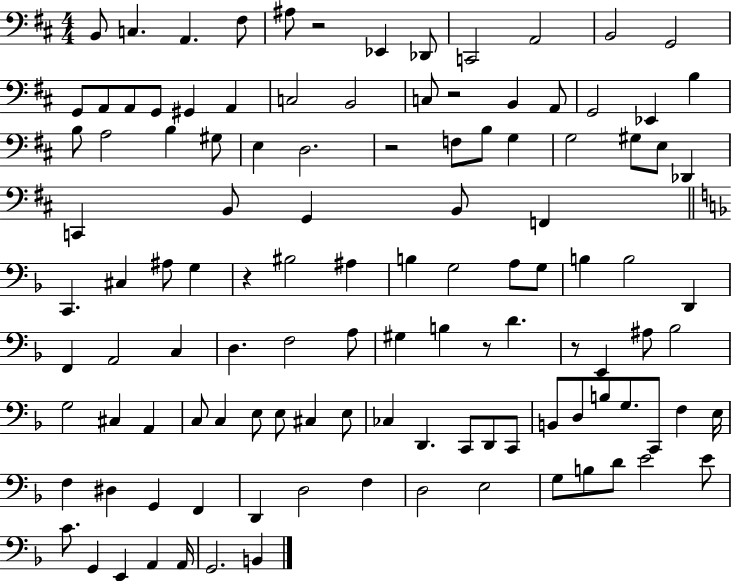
B2/e C3/q. A2/q. F#3/e A#3/e R/h Eb2/q Db2/e C2/h A2/h B2/h G2/h G2/e A2/e A2/e G2/e G#2/q A2/q C3/h B2/h C3/e R/h B2/q A2/e G2/h Eb2/q B3/q B3/e A3/h B3/q G#3/e E3/q D3/h. R/h F3/e B3/e G3/q G3/h G#3/e E3/e Db2/q C2/q B2/e G2/q B2/e F2/q C2/q. C#3/q A#3/e G3/q R/q B#3/h A#3/q B3/q G3/h A3/e G3/e B3/q B3/h D2/q F2/q A2/h C3/q D3/q. F3/h A3/e G#3/q B3/q R/e D4/q. R/e E2/q A#3/e Bb3/h G3/h C#3/q A2/q C3/e C3/q E3/e E3/e C#3/q E3/e Cb3/q D2/q. C2/e D2/e C2/e B2/e D3/e B3/e G3/e. C2/e F3/q E3/s F3/q D#3/q G2/q F2/q D2/q D3/h F3/q D3/h E3/h G3/e B3/e D4/e E4/h E4/e C4/e. G2/q E2/q A2/q A2/s G2/h. B2/q